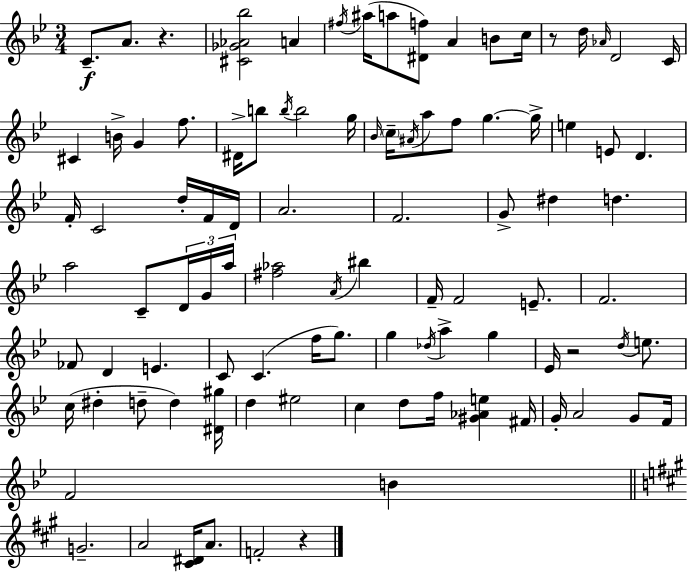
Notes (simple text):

C4/e. A4/e. R/q. [C#4,Gb4,Ab4,Bb5]/h A4/q {F#5/s} A#5/s A5/e [D#4,F5]/e A4/q B4/e C5/s R/e D5/s {Ab4/s} D4/h C4/s C#4/q B4/s G4/q F5/e. D#4/s B5/e {B5/s} B5/h G5/s {Bb4/s} C5/s {A#4/s} A5/e F5/e G5/q. G5/s E5/q E4/e D4/q. F4/s C4/h D5/s F4/s D4/s A4/h. F4/h. G4/e D#5/q D5/q. A5/h C4/e 3(D4/s G4/s A5/s) [F#5,Ab5]/h {A4/s} B#5/q F4/s F4/h E4/e. F4/h. Fb4/e D4/q E4/q. C4/e C4/q. F5/s G5/e. G5/q {Db5/s} A5/q G5/q Eb4/s R/h {D5/s} E5/e. C5/s D#5/q D5/e D5/q [D#4,G#5]/s D5/q E#5/h C5/q D5/e F5/s [G#4,Ab4,E5]/q F#4/s G4/s A4/h G4/e F4/s F4/h B4/q G4/h. A4/h [C#4,D#4]/s A4/e. F4/h R/q